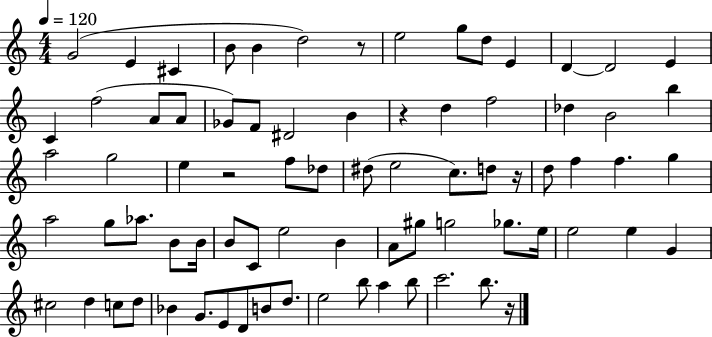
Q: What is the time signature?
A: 4/4